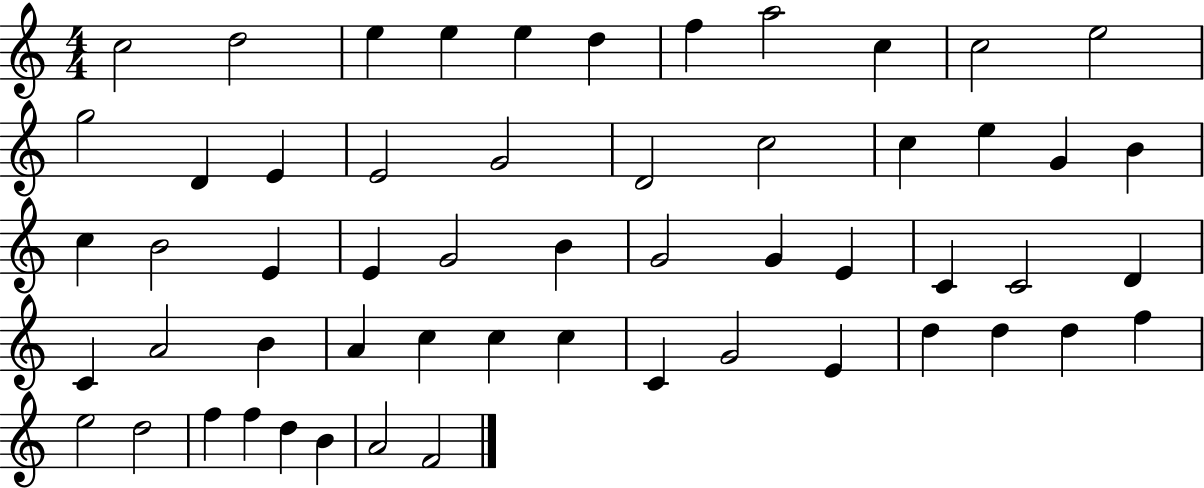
C5/h D5/h E5/q E5/q E5/q D5/q F5/q A5/h C5/q C5/h E5/h G5/h D4/q E4/q E4/h G4/h D4/h C5/h C5/q E5/q G4/q B4/q C5/q B4/h E4/q E4/q G4/h B4/q G4/h G4/q E4/q C4/q C4/h D4/q C4/q A4/h B4/q A4/q C5/q C5/q C5/q C4/q G4/h E4/q D5/q D5/q D5/q F5/q E5/h D5/h F5/q F5/q D5/q B4/q A4/h F4/h